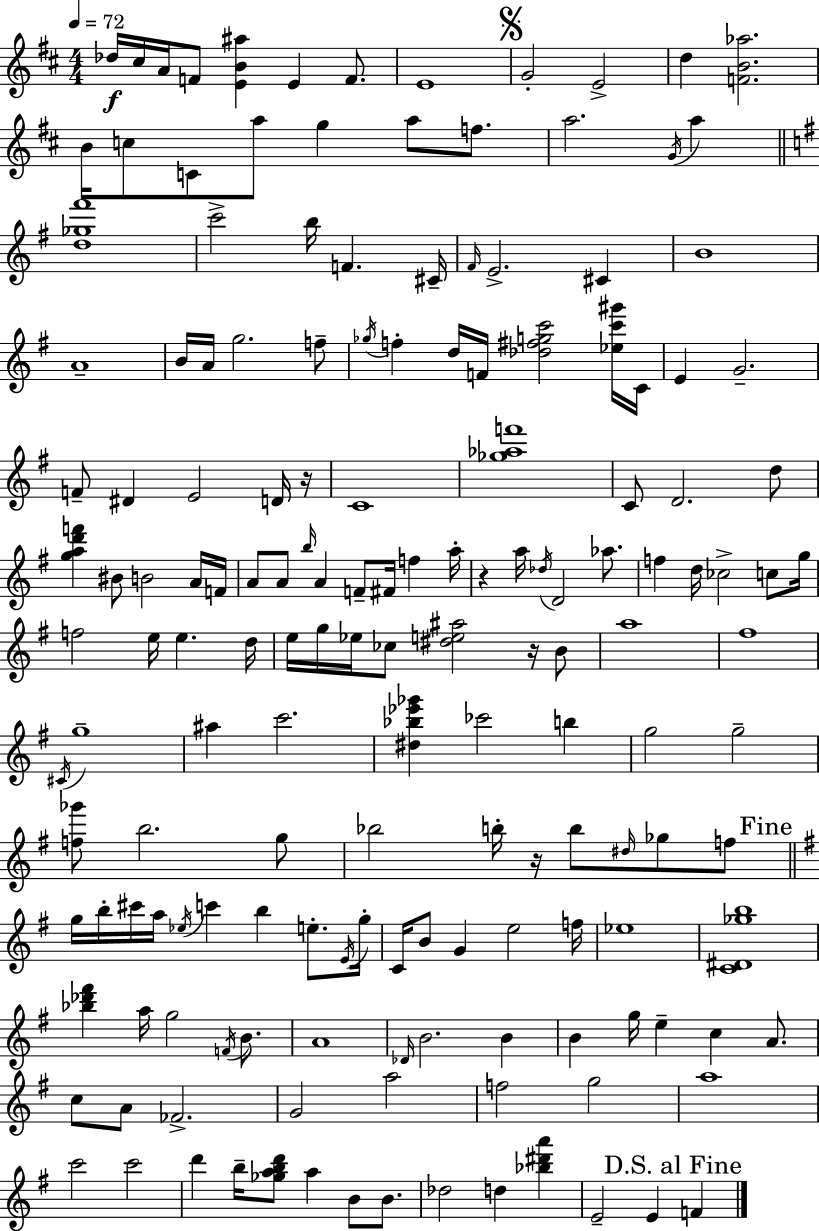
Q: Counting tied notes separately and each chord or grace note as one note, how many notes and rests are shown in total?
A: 163